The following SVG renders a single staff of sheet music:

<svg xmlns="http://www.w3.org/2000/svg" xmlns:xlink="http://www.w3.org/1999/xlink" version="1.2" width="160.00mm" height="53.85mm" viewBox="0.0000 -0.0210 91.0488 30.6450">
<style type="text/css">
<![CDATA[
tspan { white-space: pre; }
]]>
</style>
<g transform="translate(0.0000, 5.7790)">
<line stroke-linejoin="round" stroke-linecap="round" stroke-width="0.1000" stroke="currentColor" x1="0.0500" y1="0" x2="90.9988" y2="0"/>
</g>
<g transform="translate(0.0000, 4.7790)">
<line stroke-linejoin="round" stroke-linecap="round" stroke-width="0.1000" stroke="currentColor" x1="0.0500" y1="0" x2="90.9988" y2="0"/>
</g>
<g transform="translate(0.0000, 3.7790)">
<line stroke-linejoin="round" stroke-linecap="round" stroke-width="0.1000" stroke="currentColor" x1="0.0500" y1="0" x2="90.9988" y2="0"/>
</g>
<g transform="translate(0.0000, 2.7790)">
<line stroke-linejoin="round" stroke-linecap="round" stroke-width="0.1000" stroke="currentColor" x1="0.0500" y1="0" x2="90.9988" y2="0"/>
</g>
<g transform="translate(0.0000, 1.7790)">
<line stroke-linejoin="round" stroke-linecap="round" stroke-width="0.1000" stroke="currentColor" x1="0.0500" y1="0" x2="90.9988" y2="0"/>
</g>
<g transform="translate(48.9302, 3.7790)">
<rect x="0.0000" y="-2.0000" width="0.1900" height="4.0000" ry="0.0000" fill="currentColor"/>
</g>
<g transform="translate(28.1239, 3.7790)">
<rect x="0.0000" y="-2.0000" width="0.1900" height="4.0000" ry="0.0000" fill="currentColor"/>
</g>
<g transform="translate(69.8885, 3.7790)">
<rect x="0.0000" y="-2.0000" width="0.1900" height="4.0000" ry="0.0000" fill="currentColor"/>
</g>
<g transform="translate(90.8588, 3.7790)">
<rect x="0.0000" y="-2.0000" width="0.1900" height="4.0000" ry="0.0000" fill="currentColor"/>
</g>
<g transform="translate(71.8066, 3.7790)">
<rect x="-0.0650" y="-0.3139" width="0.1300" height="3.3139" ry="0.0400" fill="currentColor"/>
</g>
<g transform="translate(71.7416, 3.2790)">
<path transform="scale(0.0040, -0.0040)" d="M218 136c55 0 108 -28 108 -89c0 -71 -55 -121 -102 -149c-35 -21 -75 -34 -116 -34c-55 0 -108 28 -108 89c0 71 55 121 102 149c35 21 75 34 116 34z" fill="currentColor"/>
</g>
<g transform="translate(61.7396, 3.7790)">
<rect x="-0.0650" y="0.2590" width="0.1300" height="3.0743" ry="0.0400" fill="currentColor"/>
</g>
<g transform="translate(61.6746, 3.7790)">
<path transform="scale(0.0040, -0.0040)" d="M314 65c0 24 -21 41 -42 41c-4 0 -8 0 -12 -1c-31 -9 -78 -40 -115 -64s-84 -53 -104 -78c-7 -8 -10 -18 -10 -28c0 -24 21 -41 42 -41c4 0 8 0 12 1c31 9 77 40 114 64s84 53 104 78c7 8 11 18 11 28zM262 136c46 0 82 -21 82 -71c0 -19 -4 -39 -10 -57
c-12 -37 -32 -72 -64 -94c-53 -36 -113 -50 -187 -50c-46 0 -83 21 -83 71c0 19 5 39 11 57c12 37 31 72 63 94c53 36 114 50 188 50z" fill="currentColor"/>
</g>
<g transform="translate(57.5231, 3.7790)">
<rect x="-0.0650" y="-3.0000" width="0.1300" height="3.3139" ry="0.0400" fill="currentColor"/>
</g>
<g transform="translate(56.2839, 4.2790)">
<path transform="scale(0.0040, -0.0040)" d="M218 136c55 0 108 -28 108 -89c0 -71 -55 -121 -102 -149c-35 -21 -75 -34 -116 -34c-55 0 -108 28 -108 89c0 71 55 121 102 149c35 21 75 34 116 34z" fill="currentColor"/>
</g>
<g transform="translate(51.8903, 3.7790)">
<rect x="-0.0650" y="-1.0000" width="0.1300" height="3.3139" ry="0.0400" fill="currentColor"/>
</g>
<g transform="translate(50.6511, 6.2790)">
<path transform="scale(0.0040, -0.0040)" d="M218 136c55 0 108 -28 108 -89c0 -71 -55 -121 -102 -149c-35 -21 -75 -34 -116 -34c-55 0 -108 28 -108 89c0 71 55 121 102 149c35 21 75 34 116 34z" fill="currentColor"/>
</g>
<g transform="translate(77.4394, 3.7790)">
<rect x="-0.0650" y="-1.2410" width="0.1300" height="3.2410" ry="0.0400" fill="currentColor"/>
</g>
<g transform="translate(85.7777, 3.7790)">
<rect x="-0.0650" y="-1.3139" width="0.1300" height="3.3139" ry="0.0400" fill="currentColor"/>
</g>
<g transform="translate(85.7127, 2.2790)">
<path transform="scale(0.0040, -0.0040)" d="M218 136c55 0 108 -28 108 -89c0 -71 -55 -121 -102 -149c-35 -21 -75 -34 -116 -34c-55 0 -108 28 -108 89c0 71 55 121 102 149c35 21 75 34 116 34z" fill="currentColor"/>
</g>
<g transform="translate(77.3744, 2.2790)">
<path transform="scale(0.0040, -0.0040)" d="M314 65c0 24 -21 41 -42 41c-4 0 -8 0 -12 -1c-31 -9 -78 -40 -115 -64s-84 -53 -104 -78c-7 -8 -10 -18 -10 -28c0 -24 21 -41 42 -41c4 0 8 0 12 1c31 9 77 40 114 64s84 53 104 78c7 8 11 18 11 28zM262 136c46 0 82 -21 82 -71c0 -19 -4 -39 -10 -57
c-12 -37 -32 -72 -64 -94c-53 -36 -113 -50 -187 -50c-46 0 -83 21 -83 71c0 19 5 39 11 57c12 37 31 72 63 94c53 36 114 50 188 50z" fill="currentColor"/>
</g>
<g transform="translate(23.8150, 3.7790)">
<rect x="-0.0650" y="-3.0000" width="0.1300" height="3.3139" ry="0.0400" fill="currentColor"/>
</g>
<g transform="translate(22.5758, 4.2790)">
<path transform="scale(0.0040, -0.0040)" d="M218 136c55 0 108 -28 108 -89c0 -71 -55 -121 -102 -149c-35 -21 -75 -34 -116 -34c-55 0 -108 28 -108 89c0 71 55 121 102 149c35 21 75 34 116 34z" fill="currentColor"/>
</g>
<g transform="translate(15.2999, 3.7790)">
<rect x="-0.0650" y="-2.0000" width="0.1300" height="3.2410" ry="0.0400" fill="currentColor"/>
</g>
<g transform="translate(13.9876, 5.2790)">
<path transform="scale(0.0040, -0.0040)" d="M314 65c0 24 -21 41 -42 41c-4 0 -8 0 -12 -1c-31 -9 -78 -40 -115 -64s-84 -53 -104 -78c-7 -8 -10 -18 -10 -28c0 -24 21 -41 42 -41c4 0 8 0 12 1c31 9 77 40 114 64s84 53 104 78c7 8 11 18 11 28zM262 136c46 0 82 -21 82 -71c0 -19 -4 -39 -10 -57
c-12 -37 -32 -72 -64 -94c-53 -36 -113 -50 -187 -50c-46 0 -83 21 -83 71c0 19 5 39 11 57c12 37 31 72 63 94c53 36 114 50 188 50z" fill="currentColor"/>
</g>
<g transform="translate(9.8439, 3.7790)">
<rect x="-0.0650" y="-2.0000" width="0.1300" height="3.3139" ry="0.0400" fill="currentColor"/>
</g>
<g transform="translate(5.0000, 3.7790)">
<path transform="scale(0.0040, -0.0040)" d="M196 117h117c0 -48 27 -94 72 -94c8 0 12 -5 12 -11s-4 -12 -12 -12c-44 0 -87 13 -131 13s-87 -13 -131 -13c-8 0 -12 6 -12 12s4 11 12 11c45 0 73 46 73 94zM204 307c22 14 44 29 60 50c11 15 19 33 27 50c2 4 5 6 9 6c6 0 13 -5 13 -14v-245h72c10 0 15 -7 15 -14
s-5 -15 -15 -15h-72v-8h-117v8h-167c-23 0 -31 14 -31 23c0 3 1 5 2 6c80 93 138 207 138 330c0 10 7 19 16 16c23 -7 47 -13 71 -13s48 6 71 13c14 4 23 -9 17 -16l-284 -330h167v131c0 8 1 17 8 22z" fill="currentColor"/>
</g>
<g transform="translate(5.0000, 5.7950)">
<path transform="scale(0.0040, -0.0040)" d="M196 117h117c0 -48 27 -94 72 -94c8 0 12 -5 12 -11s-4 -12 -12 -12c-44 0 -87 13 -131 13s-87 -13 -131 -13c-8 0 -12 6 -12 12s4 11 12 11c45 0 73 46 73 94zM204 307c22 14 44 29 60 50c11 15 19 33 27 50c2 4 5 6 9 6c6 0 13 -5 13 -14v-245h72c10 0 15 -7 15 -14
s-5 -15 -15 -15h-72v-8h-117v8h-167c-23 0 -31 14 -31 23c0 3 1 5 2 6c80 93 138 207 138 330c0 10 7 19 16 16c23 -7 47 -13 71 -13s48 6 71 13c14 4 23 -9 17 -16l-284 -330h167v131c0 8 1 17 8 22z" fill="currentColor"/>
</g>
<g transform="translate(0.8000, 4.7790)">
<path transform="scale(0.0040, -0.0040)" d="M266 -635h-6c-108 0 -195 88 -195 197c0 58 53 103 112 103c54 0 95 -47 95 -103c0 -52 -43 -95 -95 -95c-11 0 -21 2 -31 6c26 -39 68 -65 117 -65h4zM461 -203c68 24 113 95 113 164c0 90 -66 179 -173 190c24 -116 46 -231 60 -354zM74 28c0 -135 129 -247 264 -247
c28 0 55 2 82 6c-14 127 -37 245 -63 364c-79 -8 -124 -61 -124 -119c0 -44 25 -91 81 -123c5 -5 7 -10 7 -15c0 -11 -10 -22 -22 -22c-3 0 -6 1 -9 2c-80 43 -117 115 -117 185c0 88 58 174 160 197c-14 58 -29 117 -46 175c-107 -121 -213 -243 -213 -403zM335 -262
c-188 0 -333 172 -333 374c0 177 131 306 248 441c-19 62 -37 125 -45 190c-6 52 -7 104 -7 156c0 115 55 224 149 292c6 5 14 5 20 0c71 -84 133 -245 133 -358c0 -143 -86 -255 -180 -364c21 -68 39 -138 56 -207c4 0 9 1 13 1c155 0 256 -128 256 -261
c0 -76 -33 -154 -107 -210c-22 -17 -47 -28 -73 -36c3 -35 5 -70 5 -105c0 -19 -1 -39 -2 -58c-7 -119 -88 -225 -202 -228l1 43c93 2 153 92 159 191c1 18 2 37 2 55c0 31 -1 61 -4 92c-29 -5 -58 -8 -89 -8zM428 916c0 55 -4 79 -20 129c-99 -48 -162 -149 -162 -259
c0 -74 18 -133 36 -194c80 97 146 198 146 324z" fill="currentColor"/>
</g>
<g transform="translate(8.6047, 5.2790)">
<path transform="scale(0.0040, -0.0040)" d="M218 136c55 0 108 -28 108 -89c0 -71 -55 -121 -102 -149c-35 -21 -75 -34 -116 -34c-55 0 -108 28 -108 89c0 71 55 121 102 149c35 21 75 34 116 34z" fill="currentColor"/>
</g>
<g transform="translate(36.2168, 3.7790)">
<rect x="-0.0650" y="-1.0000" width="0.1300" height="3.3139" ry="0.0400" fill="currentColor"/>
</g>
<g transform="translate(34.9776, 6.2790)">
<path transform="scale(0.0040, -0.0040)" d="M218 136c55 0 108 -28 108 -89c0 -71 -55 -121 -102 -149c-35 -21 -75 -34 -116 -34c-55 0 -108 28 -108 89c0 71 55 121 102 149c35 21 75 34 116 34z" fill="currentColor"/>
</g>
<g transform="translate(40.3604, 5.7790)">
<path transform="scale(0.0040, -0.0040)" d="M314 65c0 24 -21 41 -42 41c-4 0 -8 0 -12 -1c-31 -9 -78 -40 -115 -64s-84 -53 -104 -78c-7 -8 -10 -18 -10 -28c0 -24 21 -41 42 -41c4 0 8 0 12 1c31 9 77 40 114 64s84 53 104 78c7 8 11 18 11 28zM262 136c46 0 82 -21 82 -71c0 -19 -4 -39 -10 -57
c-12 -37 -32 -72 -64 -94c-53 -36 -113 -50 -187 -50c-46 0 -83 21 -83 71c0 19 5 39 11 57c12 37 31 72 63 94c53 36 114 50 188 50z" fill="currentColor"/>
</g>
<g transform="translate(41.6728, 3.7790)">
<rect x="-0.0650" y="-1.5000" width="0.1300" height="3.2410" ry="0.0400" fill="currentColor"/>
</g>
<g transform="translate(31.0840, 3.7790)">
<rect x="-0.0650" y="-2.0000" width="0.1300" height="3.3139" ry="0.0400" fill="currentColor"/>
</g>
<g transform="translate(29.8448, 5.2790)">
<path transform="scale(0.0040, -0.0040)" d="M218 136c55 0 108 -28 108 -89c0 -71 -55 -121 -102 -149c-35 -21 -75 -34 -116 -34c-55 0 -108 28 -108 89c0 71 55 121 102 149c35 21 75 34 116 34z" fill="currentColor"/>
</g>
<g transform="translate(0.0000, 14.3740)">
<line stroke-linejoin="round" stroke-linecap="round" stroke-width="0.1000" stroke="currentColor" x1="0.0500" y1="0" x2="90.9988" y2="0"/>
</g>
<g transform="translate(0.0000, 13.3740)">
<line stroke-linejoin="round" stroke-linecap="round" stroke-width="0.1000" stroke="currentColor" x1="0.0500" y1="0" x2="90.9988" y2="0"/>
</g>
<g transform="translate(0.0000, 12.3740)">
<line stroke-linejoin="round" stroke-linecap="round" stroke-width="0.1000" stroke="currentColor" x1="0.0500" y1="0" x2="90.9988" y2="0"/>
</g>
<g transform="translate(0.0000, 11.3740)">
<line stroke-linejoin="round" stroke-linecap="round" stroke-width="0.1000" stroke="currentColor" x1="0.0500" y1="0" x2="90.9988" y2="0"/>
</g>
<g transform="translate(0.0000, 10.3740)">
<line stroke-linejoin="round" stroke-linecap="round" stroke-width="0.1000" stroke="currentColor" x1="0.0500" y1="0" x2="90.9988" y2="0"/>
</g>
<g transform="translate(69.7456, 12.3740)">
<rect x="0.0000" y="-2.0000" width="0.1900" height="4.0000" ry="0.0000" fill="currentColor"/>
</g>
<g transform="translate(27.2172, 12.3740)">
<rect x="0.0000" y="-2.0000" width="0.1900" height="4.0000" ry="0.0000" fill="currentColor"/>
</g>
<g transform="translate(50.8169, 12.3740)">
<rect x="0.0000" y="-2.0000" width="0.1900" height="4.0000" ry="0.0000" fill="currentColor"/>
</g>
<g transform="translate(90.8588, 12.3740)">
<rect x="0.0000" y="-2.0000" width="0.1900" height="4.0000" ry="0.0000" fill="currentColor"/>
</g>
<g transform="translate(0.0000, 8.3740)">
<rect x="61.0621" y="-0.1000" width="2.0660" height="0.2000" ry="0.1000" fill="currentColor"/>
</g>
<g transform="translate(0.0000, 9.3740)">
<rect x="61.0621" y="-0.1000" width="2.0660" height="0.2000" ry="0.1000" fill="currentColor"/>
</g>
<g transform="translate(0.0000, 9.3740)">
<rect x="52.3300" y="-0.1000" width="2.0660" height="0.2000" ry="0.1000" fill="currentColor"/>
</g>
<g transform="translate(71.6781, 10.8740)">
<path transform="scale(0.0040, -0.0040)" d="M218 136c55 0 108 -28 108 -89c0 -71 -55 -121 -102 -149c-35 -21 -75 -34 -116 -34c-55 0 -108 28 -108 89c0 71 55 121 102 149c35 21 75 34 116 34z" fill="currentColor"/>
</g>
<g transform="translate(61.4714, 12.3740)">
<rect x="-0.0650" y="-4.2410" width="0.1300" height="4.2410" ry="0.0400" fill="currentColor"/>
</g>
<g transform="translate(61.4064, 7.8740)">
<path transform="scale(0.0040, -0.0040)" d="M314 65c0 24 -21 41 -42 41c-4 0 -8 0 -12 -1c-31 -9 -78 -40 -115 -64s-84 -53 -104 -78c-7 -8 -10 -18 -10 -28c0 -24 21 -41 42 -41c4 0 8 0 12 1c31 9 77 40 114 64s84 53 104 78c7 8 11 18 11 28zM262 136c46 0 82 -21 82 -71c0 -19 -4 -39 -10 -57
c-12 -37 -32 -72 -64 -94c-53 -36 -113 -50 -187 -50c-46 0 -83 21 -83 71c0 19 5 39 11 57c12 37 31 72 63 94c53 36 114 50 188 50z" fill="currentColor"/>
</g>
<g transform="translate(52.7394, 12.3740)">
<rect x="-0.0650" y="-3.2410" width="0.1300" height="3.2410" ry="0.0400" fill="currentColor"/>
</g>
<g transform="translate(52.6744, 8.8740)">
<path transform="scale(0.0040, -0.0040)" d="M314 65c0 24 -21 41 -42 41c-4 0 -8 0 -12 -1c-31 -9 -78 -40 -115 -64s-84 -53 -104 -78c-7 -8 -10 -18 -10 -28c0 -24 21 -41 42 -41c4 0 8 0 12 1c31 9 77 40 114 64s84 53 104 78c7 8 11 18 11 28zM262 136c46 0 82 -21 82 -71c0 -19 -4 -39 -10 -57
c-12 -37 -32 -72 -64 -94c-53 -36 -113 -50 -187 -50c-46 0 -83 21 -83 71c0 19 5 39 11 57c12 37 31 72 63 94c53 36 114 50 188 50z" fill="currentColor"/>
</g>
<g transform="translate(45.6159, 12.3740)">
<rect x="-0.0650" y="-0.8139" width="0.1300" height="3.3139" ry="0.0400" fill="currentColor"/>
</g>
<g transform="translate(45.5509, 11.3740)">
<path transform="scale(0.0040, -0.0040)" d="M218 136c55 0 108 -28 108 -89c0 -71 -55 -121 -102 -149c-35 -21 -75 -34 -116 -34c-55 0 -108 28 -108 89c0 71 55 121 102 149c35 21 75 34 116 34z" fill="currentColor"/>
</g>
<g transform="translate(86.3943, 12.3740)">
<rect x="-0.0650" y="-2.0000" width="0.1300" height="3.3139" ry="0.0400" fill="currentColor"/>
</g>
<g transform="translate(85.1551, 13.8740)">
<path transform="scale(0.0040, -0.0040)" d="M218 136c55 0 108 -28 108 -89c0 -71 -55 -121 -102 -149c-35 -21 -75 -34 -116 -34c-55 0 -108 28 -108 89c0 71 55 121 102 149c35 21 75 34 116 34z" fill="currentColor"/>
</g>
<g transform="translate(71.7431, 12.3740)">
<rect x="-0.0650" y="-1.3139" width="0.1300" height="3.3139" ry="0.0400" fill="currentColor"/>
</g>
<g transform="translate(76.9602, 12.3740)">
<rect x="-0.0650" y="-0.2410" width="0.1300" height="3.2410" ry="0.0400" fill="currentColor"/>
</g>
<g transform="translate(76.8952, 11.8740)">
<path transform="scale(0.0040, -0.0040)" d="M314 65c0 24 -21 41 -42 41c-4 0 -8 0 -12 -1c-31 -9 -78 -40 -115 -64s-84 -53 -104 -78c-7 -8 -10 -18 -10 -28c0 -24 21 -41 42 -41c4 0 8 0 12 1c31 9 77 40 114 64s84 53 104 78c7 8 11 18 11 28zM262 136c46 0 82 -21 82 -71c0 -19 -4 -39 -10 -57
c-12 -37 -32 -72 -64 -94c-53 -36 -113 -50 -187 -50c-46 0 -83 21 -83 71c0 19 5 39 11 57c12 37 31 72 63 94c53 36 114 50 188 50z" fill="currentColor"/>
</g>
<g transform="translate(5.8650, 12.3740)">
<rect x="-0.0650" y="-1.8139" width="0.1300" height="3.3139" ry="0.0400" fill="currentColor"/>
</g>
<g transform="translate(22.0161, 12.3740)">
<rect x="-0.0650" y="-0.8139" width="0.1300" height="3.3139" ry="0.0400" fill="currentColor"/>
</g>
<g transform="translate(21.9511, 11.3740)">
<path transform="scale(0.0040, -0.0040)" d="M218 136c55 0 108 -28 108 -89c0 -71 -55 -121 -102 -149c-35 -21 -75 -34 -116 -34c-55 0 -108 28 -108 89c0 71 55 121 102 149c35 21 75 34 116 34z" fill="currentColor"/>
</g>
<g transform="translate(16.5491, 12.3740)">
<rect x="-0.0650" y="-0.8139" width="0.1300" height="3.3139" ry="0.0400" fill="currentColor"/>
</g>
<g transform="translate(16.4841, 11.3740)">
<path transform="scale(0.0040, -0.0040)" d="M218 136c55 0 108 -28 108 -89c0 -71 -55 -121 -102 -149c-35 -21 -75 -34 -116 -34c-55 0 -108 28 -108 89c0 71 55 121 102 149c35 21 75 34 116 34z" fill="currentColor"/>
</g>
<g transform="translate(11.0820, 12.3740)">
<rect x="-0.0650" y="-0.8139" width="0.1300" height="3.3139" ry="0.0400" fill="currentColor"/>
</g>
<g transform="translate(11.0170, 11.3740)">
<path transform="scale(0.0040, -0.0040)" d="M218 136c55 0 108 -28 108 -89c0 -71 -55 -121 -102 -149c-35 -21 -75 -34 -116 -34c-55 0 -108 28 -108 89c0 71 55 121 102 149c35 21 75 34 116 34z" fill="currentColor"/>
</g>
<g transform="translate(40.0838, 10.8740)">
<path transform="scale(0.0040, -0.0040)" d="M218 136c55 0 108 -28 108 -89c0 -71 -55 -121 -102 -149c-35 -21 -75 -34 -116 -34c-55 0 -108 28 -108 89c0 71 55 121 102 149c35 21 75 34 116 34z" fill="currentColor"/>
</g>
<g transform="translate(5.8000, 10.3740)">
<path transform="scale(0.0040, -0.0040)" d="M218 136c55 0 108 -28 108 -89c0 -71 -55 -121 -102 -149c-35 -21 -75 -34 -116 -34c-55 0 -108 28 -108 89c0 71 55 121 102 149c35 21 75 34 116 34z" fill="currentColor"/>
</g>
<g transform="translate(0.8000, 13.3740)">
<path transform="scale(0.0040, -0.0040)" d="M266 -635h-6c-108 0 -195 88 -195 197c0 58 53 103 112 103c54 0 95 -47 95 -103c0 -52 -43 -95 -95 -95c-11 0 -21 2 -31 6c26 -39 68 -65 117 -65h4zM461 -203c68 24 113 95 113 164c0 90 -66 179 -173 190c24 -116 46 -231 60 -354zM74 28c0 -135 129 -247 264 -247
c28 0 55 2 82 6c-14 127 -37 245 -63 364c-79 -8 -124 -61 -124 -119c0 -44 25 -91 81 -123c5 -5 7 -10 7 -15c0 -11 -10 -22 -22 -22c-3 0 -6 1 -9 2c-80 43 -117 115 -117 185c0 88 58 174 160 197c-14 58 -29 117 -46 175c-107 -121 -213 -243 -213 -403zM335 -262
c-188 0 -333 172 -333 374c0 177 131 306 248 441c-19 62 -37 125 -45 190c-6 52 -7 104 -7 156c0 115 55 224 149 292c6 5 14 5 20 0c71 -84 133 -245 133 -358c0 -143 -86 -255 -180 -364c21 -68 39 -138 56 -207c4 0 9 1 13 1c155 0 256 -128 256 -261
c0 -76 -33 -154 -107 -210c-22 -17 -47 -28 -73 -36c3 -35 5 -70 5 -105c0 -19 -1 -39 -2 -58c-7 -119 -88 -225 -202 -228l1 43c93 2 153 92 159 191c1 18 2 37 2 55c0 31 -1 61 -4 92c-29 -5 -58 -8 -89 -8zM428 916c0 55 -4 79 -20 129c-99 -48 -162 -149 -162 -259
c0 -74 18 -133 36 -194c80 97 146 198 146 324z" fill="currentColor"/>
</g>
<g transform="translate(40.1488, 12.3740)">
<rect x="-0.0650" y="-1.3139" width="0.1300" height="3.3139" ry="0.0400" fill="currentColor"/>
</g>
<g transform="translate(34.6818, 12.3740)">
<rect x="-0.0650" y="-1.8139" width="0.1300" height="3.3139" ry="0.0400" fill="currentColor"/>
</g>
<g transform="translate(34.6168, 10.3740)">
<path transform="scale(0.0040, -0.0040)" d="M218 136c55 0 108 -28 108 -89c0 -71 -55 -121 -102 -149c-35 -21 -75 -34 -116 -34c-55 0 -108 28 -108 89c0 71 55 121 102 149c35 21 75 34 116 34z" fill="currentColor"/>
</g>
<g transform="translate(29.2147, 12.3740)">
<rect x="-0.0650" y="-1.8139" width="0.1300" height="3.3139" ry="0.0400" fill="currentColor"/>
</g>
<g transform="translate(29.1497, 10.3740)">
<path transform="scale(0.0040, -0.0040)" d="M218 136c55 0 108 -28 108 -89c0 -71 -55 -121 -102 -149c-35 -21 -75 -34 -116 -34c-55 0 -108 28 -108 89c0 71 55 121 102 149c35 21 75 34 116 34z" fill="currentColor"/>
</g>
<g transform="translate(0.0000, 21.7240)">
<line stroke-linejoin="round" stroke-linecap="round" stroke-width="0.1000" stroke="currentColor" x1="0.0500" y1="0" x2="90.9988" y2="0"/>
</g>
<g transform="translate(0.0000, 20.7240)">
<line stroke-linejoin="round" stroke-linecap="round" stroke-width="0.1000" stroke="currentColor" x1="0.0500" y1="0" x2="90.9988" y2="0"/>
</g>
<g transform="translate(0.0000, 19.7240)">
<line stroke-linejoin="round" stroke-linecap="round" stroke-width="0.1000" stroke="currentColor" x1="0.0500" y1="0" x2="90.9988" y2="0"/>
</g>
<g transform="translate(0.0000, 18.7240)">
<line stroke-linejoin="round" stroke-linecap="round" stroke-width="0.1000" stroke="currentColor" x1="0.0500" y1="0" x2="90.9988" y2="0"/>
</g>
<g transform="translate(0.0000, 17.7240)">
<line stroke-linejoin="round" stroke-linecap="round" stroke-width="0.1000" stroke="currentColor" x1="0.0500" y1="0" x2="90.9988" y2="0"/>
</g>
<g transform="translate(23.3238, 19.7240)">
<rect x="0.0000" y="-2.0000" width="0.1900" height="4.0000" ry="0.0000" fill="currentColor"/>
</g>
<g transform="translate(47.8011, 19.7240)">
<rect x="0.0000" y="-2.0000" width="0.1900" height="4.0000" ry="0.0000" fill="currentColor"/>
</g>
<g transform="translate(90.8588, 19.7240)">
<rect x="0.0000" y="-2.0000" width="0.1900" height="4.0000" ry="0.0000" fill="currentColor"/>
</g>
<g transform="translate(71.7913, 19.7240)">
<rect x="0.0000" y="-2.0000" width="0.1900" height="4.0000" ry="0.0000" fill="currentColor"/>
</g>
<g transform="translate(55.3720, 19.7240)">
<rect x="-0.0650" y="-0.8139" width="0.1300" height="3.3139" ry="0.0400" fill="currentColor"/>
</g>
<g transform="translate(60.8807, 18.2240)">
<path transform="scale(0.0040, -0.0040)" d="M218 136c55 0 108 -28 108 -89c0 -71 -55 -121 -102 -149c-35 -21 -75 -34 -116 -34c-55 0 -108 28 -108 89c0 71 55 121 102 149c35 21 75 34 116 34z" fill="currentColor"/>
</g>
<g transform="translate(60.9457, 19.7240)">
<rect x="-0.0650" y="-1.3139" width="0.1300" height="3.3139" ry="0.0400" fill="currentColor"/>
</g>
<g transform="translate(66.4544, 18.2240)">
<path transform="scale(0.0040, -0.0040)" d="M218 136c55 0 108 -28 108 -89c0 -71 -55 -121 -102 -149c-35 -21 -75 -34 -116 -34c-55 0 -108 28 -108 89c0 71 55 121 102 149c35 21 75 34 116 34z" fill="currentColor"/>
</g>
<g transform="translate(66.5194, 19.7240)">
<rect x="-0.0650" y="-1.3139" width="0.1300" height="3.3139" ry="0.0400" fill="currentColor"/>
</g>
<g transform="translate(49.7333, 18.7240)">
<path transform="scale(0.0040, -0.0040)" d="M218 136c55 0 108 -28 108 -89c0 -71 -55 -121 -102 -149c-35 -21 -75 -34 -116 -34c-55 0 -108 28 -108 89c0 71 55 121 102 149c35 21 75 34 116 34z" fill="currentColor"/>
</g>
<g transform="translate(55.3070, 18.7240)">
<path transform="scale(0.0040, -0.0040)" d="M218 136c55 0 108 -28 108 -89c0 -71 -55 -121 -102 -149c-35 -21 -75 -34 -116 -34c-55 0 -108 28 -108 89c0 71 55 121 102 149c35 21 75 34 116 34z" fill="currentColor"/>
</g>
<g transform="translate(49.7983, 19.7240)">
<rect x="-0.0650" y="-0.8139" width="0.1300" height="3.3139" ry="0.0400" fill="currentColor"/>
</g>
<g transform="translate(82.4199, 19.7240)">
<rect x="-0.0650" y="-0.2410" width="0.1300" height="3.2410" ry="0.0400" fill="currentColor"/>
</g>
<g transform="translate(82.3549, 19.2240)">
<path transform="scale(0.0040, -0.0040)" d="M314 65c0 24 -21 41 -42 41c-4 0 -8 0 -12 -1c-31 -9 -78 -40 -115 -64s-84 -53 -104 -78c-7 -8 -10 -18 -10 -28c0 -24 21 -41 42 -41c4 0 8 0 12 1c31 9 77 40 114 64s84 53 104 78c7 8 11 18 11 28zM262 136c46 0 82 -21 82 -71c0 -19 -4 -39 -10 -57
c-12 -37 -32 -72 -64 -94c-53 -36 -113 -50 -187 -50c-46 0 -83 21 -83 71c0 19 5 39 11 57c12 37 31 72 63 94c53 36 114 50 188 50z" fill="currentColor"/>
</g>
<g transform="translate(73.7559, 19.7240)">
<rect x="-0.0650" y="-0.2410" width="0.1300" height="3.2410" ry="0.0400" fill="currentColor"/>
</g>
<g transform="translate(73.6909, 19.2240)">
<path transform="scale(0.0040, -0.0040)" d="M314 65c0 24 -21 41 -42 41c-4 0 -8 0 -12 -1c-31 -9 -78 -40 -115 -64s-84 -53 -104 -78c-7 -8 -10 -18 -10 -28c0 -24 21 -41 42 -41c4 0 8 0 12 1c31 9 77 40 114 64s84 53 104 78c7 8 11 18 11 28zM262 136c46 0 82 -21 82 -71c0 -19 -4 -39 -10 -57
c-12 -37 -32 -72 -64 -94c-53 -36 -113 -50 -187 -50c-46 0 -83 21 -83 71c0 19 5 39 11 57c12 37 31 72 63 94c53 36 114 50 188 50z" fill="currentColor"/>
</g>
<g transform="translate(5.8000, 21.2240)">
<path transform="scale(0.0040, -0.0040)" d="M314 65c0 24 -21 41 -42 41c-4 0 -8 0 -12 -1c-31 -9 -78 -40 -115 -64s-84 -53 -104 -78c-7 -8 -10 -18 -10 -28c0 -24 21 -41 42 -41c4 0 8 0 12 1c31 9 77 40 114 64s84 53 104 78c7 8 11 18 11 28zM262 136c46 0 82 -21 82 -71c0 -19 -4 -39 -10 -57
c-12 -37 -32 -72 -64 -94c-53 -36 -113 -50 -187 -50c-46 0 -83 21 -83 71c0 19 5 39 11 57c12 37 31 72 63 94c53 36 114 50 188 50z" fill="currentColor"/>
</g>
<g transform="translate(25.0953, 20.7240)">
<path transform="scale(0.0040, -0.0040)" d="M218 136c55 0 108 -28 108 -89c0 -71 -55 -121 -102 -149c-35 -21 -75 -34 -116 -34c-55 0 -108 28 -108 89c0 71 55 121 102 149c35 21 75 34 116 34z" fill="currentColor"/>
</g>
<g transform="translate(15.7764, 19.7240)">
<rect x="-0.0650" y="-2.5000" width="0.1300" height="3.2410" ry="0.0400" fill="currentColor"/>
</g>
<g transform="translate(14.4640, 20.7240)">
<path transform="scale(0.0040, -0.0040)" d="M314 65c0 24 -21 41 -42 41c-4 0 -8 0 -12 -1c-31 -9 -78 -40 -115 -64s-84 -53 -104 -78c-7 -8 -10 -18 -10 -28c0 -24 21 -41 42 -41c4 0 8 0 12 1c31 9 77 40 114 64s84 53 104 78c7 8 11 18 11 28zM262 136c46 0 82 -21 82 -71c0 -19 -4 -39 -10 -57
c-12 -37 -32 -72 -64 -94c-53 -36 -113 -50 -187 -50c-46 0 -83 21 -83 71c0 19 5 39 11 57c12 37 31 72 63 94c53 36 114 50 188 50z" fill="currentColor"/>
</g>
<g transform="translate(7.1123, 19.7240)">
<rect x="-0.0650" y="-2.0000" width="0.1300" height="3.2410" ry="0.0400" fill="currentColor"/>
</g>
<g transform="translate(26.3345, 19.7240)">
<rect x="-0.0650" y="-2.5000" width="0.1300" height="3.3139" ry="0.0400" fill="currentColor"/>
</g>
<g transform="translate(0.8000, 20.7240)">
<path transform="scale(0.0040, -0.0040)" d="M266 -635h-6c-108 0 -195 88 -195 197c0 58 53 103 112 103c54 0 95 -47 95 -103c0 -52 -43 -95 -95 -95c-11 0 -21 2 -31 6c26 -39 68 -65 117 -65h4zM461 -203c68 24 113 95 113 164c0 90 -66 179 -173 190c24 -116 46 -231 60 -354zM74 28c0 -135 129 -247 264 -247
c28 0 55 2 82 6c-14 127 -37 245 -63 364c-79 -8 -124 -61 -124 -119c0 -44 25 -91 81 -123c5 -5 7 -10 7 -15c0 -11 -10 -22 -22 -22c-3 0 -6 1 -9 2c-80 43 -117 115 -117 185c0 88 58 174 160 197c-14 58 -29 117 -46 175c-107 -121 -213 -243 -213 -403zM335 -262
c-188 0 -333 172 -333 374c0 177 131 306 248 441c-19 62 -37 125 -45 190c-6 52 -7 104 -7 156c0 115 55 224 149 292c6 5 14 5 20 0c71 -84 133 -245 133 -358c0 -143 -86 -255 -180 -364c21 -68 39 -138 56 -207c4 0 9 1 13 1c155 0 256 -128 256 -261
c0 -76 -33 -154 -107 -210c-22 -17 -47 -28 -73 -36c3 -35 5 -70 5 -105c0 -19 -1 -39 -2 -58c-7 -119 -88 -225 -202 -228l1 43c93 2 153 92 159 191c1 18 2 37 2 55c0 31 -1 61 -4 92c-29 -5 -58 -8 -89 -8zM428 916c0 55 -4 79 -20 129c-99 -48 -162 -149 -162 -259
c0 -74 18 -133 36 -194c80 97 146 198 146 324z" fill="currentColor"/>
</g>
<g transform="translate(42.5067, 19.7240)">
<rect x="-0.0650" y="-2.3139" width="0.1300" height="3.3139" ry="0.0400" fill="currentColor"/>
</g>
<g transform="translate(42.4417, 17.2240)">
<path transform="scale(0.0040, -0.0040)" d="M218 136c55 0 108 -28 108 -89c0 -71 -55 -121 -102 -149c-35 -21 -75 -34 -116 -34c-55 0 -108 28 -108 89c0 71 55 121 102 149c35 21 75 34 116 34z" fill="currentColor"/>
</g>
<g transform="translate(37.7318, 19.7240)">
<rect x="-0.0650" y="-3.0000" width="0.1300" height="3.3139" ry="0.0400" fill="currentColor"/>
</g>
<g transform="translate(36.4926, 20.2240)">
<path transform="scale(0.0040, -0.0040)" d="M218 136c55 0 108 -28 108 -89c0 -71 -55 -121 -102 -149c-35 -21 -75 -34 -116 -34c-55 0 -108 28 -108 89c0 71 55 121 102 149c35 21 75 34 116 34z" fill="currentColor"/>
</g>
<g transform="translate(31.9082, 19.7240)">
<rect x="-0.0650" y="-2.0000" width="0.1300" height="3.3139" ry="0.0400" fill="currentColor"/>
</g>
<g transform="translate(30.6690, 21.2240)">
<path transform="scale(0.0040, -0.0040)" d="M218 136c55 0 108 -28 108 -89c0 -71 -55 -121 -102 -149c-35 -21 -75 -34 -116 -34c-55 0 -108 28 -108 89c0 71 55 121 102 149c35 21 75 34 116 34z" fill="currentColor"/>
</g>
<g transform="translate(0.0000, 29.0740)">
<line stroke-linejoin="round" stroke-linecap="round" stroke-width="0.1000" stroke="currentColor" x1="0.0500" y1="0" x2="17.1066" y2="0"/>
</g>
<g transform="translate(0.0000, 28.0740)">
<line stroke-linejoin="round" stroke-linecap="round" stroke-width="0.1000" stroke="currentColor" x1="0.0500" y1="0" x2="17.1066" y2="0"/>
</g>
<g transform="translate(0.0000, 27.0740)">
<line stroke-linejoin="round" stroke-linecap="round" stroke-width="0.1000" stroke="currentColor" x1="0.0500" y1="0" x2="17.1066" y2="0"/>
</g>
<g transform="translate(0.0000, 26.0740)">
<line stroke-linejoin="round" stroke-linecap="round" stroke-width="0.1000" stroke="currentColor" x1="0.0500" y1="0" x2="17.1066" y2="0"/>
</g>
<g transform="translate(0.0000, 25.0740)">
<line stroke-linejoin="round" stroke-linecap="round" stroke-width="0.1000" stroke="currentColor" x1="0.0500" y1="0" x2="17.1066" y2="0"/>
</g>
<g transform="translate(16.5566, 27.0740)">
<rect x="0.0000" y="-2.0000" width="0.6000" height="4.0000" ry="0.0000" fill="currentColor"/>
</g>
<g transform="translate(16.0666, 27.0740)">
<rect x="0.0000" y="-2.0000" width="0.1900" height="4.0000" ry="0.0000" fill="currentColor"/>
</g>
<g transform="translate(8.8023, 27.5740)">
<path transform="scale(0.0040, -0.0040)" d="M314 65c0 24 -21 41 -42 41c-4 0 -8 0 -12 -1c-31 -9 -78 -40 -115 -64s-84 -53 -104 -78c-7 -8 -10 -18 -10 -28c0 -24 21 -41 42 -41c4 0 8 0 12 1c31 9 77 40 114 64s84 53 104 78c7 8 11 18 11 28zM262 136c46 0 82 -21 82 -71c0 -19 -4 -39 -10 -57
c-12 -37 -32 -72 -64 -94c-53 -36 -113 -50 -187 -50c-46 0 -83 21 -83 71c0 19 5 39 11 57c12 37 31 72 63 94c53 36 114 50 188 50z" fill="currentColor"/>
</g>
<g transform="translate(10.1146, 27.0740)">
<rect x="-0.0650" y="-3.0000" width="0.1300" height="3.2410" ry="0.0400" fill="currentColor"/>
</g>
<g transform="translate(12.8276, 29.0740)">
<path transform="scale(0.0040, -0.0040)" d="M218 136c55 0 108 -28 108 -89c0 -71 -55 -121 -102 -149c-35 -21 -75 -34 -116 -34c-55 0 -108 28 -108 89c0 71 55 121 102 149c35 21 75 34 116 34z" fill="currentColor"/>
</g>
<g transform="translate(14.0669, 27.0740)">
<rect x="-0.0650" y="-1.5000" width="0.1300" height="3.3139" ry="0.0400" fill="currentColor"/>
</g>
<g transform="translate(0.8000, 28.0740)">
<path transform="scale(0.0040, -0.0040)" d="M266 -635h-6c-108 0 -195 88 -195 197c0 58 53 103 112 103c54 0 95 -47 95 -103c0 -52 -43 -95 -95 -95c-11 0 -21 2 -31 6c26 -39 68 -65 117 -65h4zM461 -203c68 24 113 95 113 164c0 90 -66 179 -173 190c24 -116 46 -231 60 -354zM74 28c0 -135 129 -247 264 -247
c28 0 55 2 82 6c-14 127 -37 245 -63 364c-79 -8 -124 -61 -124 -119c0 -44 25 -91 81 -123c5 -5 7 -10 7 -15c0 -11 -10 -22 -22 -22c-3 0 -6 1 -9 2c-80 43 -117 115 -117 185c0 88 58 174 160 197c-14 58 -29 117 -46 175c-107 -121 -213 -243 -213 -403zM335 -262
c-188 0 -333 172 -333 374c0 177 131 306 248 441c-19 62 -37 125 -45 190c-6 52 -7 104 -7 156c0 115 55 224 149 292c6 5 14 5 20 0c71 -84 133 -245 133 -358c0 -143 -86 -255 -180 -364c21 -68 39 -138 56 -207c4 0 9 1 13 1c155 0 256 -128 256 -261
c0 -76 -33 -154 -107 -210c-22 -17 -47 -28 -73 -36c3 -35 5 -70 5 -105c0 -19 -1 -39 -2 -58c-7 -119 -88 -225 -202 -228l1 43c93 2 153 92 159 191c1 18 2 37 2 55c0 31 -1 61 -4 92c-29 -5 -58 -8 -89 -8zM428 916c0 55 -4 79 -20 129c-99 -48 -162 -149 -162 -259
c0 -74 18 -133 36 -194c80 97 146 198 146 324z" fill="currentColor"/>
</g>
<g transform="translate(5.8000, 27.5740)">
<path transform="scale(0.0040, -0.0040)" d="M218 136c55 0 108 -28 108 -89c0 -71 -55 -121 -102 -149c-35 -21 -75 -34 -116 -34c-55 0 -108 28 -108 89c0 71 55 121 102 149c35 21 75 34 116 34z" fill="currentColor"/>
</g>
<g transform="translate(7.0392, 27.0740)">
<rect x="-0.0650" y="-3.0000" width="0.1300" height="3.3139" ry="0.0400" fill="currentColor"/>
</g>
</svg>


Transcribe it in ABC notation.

X:1
T:
M:4/4
L:1/8
K:C
F2 F4 A2 | F2 D2 E4 | D2 A2 B4 | c2 e4 e2 |
f2 d2 d2 d2 | f2 f2 e2 d2 | b4 d'4 | e2 c4 F2 |
F4 G4 | G2 F2 A2 g2 | d2 d2 e2 e2 | c4 c4 |
A2 A4 E2 |]